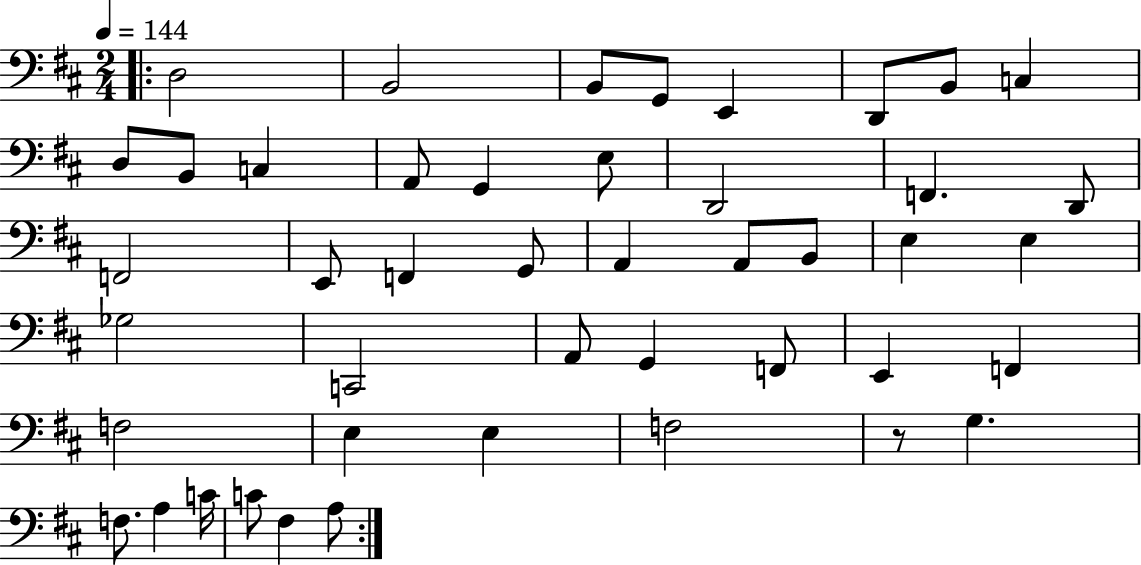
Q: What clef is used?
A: bass